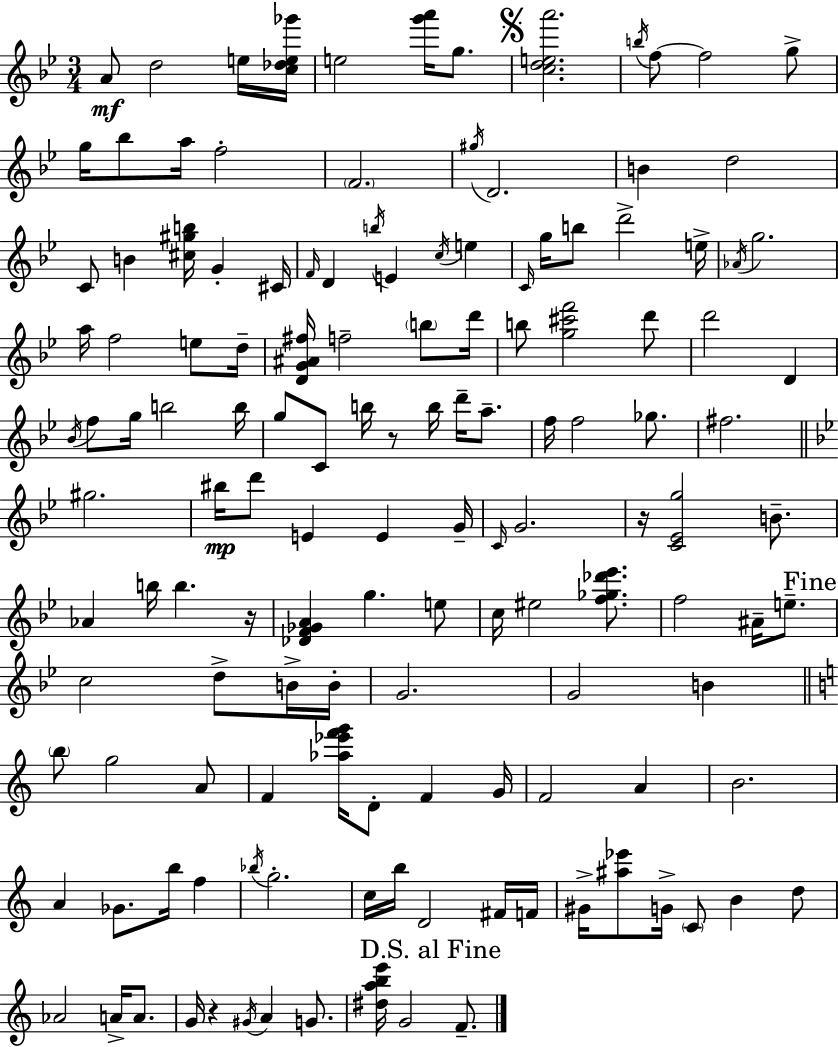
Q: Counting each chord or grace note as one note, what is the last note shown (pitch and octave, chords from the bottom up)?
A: F4